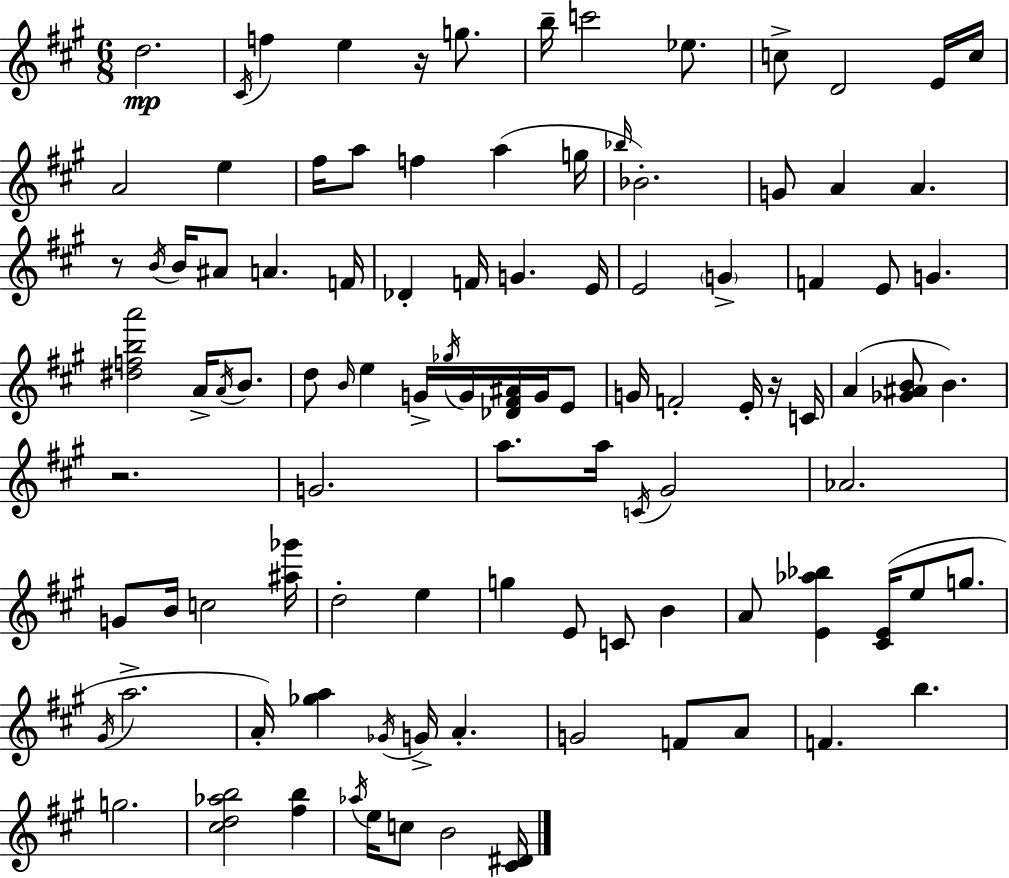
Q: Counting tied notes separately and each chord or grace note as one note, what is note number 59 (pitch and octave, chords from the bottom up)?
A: G4